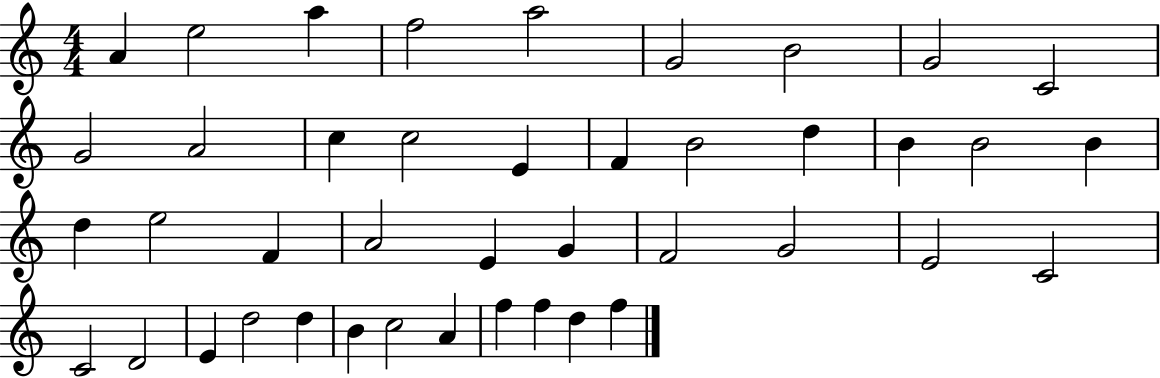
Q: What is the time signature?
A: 4/4